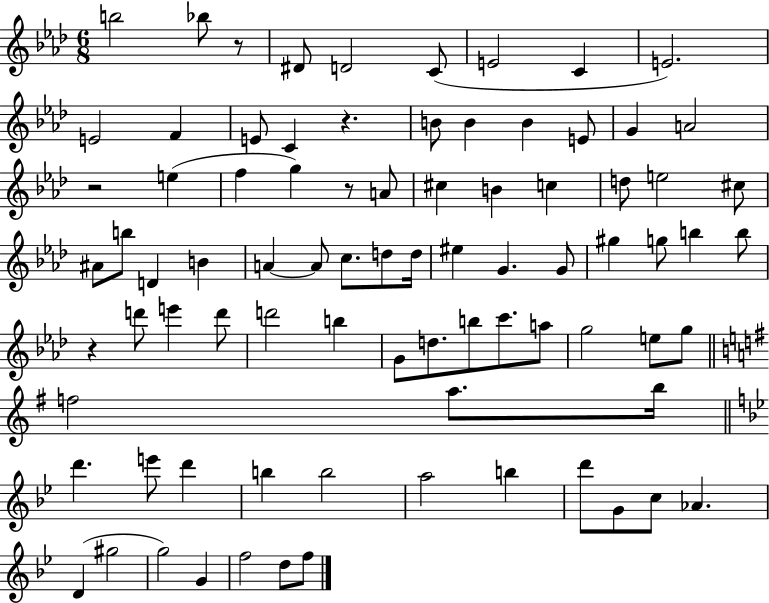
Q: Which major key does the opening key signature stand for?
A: Ab major